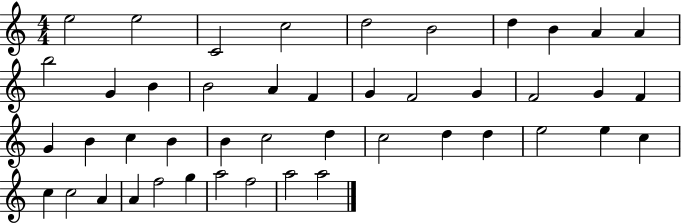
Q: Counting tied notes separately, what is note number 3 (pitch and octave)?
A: C4